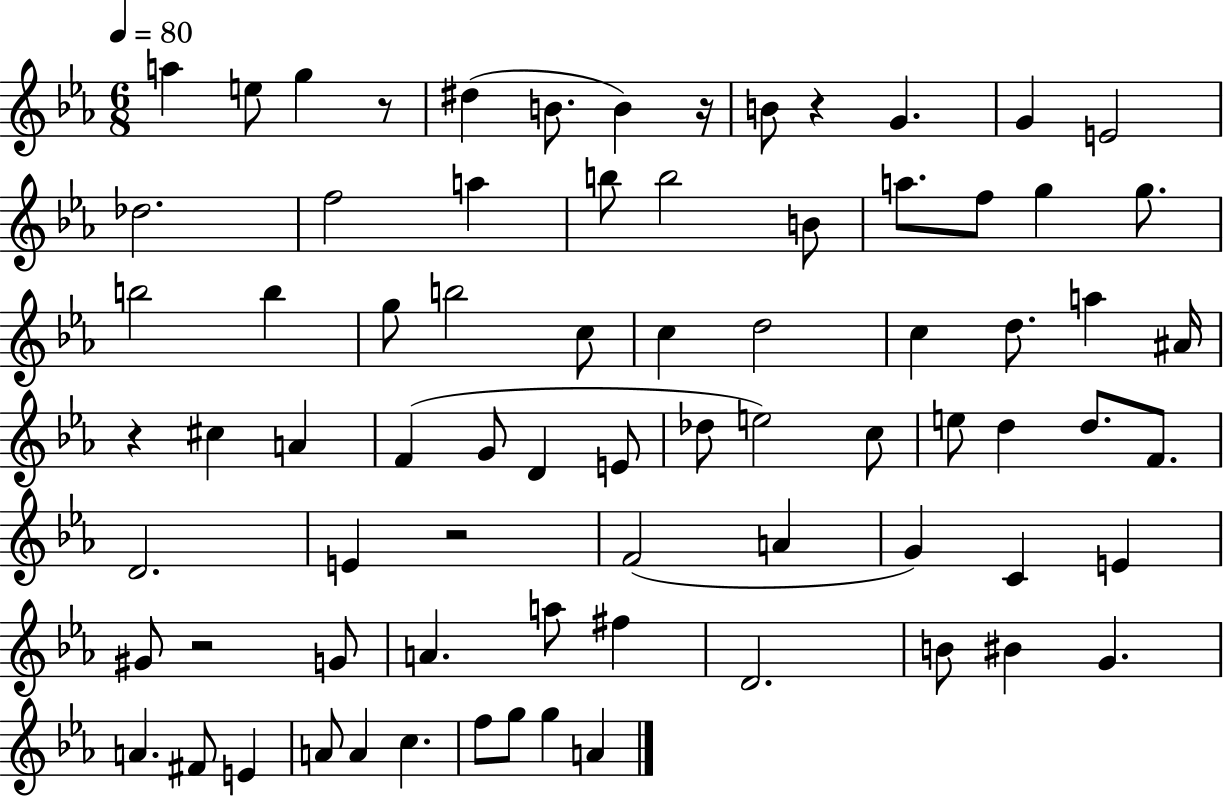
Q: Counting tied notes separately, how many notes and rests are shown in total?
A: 76